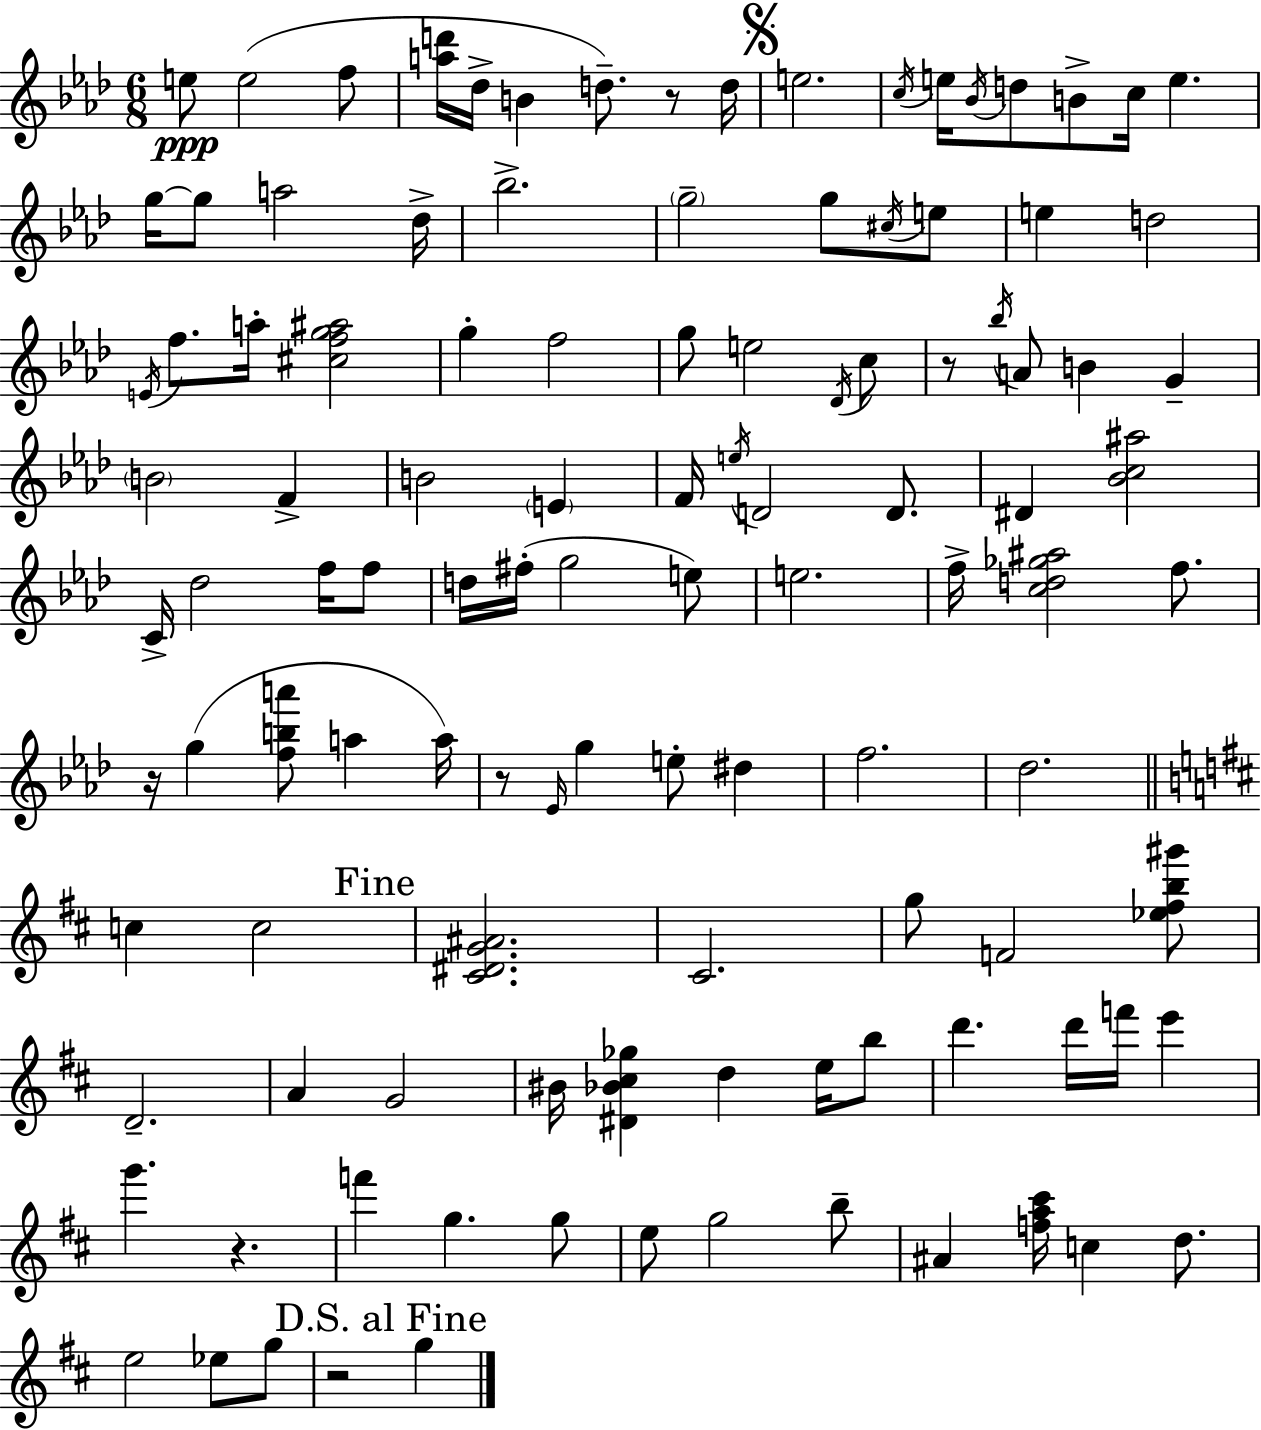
E5/e E5/h F5/e [A5,D6]/s Db5/s B4/q D5/e. R/e D5/s E5/h. {C5/s} E5/s {Bb4/s} D5/e B4/e C5/s E5/q. G5/s G5/e A5/h Db5/s Bb5/h. G5/h G5/e {C#5/s} E5/e E5/q D5/h {E4/s} F5/e. A5/s [C#5,F5,G5,A#5]/h G5/q F5/h G5/e E5/h {Db4/s} C5/e R/e {Bb5/s} A4/e B4/q G4/q B4/h F4/q B4/h E4/q F4/s {E5/s} D4/h D4/e. D#4/q [Bb4,C5,A#5]/h C4/s Db5/h F5/s F5/e D5/s F#5/s G5/h E5/e E5/h. F5/s [C5,D5,Gb5,A#5]/h F5/e. R/s G5/q [F5,B5,A6]/e A5/q A5/s R/e {Eb4/s} G5/q E5/e D#5/q F5/h. Db5/h. C5/q C5/h [C#4,D#4,G4,A#4]/h. C#4/h. G5/e F4/h [Eb5,F#5,B5,G#6]/e D4/h. A4/q G4/h B#4/s [D#4,Bb4,C#5,Gb5]/q D5/q E5/s B5/e D6/q. D6/s F6/s E6/q G6/q. R/q. F6/q G5/q. G5/e E5/e G5/h B5/e A#4/q [F5,A5,C#6]/s C5/q D5/e. E5/h Eb5/e G5/e R/h G5/q